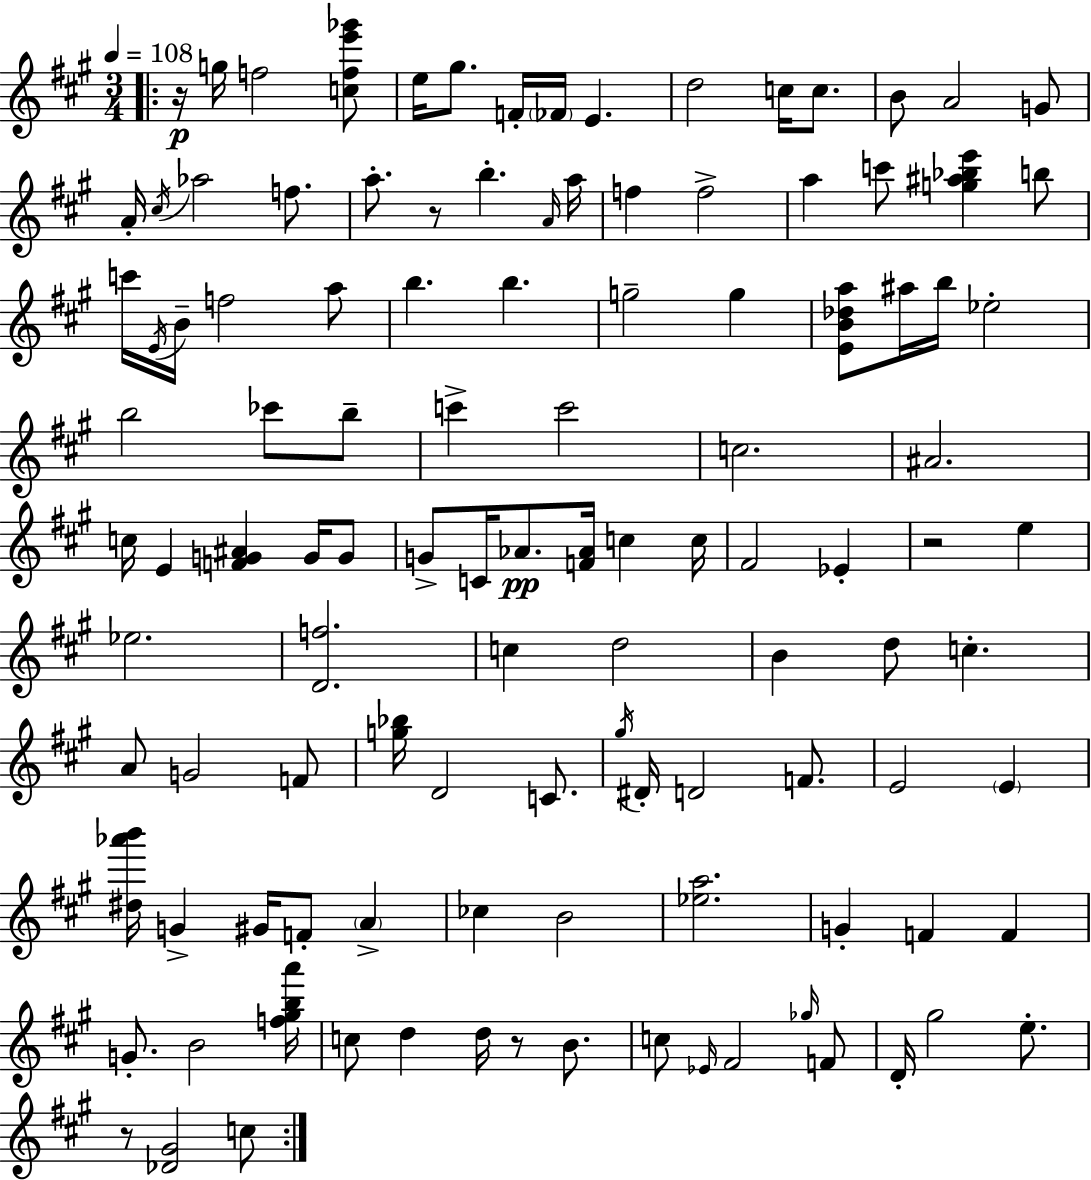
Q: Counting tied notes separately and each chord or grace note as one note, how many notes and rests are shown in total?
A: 114